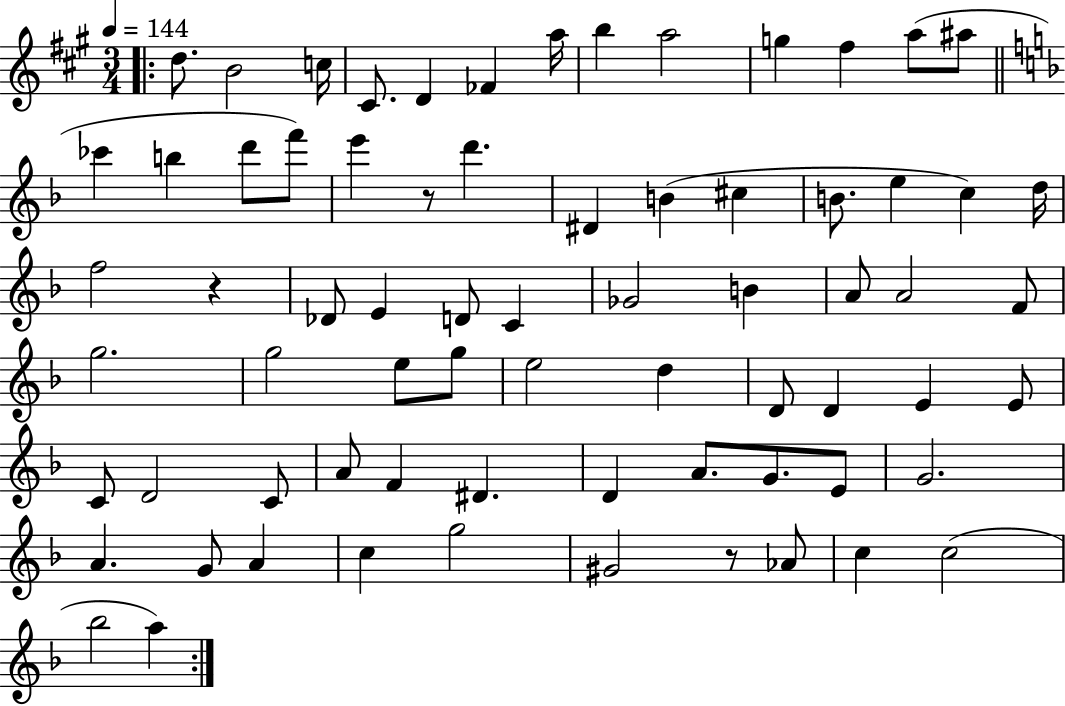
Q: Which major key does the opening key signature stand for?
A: A major